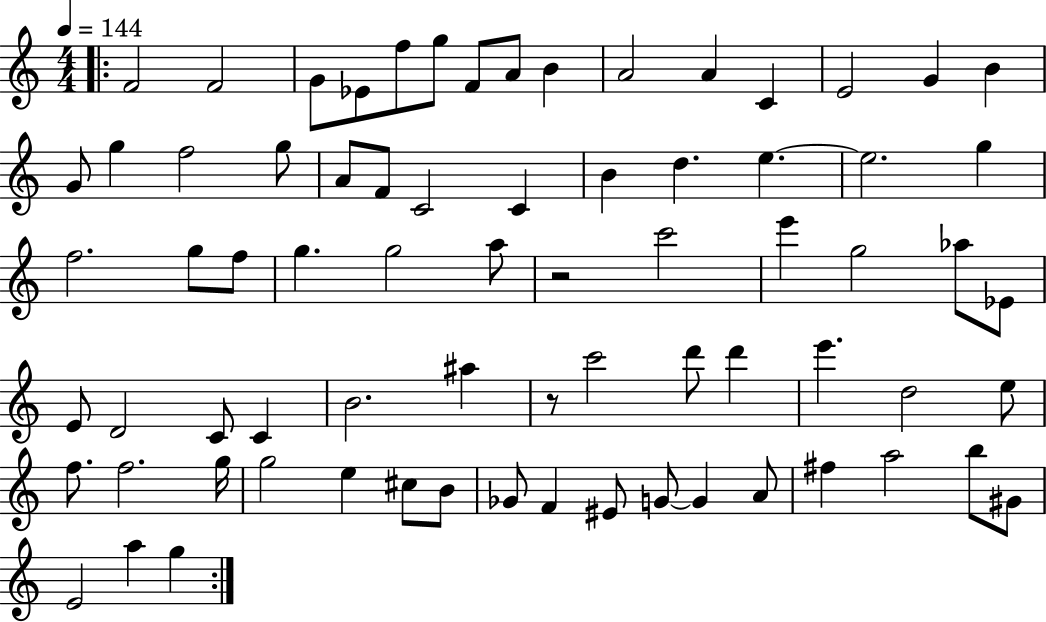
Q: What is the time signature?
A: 4/4